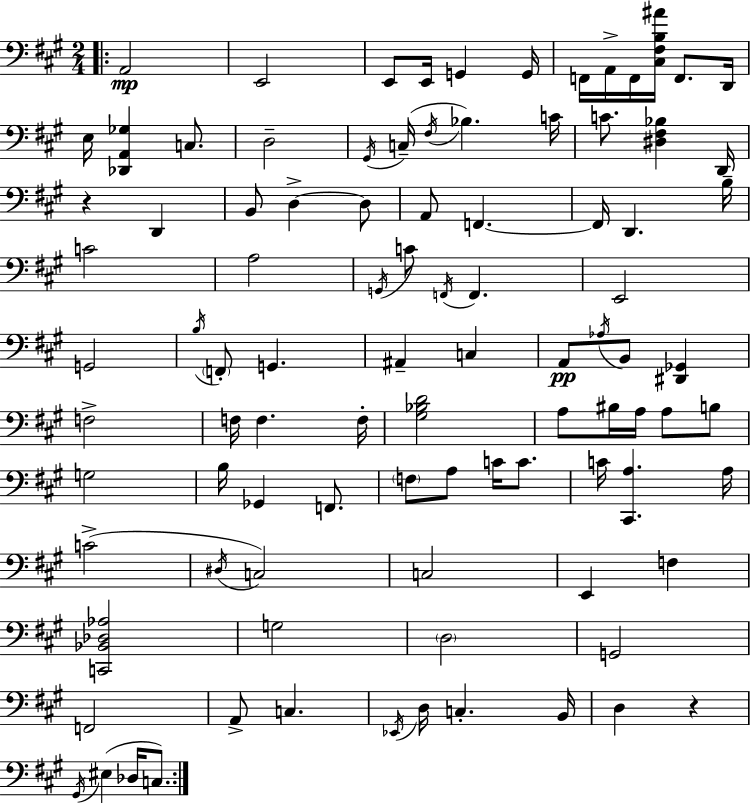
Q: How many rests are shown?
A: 2